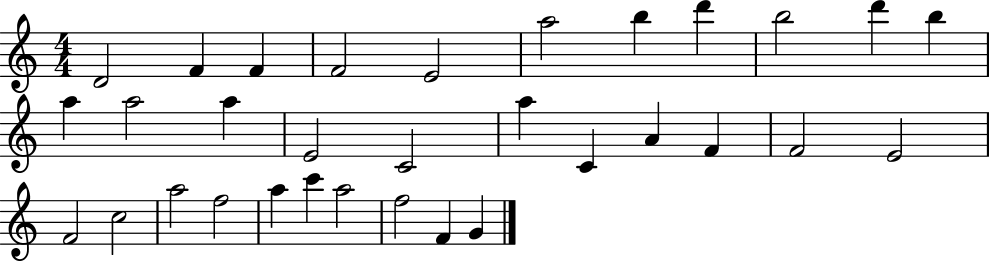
X:1
T:
M:4/4
L:1/8
K:C
D4 F2 F2 | F4 E4 | a4 b2 d'2 | b4 d'2 b2 |
a2 a4 a2 | E4 C4 | a2 C2 A2 F2 | F4 E4 |
F4 c4 | a4 f4 | a2 c'2 a4 | f4 F2 G2 |]